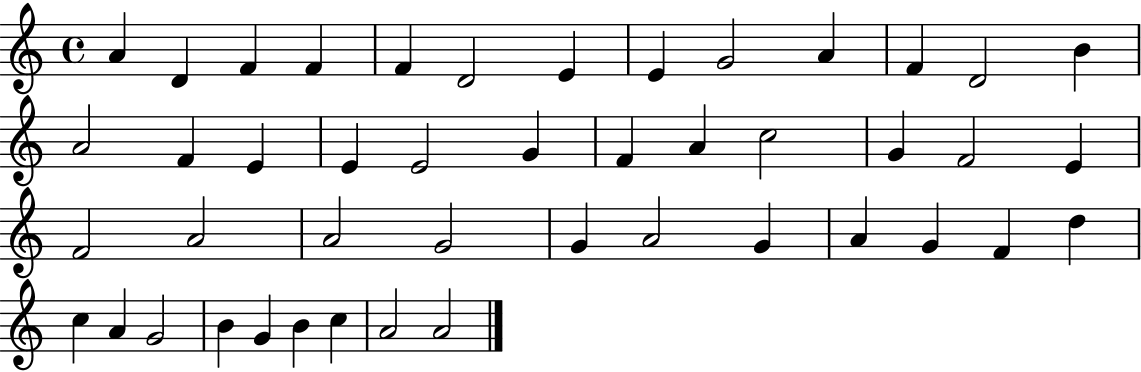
X:1
T:
M:C
L:1/8
K:C
A2 D2 F2 F2 | F2 D4 E2 | E2 G4 A2 | F2 D4 B2 |
A4 F2 E2 | E2 E4 G2 | F2 A2 c4 | G2 F4 E2 |
F4 A4 | A4 G4 | G2 A4 G2 | A2 G2 F2 d2 |
c2 A2 G4 | B2 G2 B2 c2 | A4 A4 |]